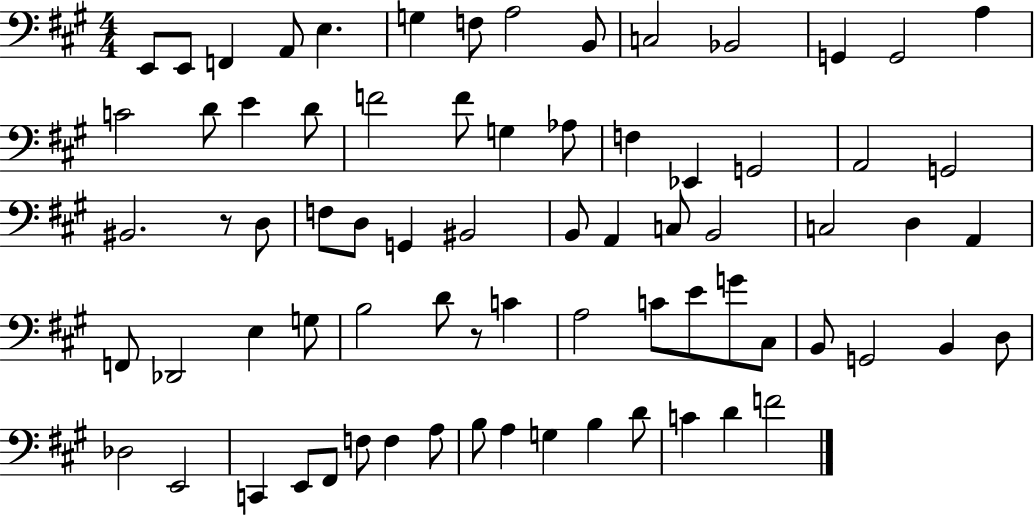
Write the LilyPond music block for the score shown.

{
  \clef bass
  \numericTimeSignature
  \time 4/4
  \key a \major
  e,8 e,8 f,4 a,8 e4. | g4 f8 a2 b,8 | c2 bes,2 | g,4 g,2 a4 | \break c'2 d'8 e'4 d'8 | f'2 f'8 g4 aes8 | f4 ees,4 g,2 | a,2 g,2 | \break bis,2. r8 d8 | f8 d8 g,4 bis,2 | b,8 a,4 c8 b,2 | c2 d4 a,4 | \break f,8 des,2 e4 g8 | b2 d'8 r8 c'4 | a2 c'8 e'8 g'8 cis8 | b,8 g,2 b,4 d8 | \break des2 e,2 | c,4 e,8 fis,8 f8 f4 a8 | b8 a4 g4 b4 d'8 | c'4 d'4 f'2 | \break \bar "|."
}